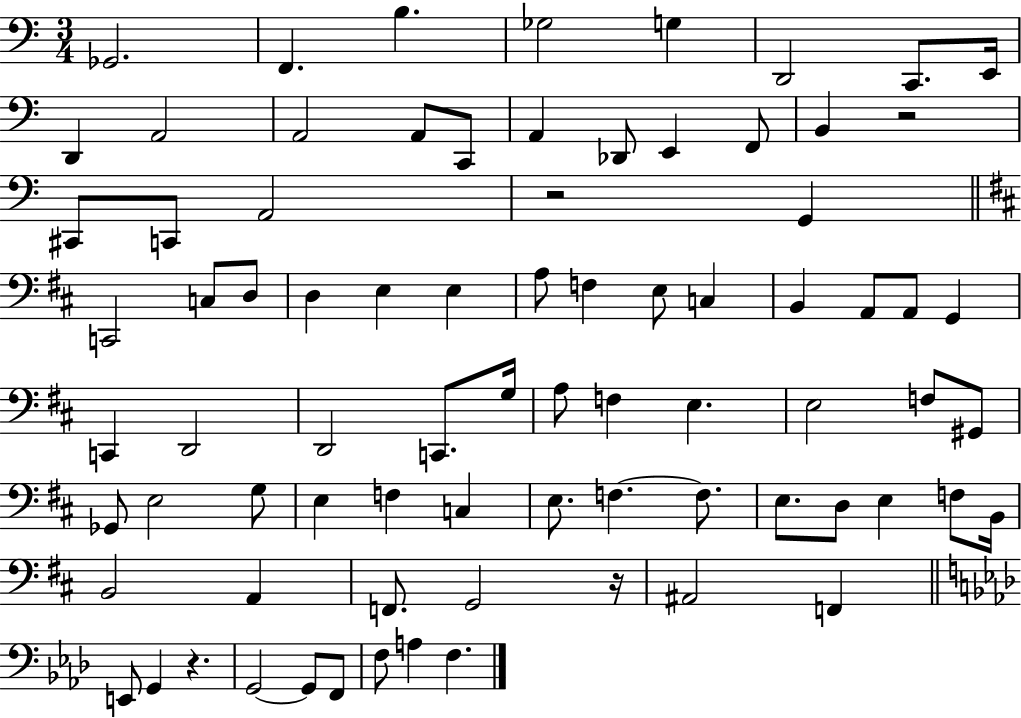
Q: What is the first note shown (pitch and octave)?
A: Gb2